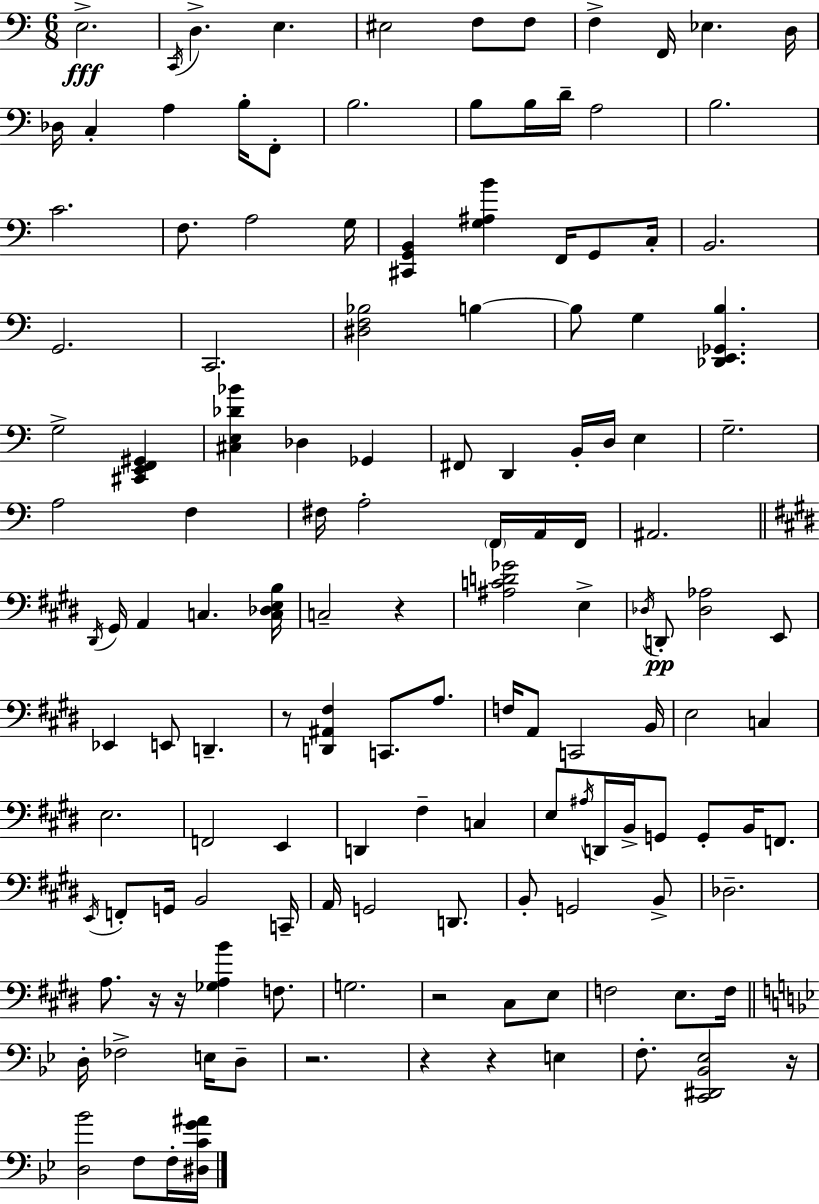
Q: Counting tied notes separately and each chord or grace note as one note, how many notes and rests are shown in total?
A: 137